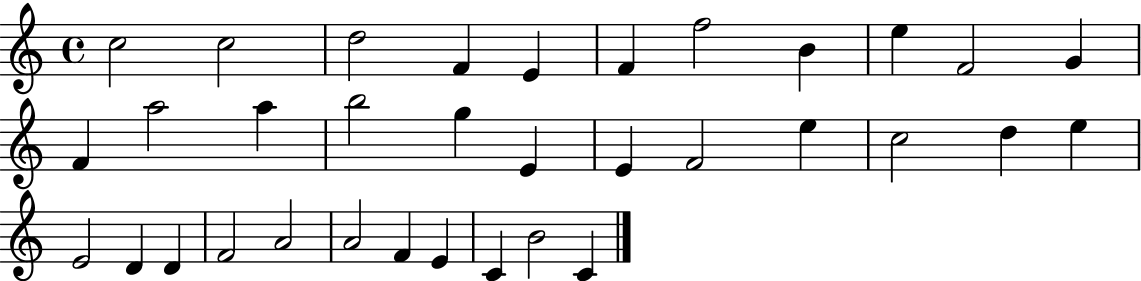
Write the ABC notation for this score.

X:1
T:
M:C
L:1/8
K:C
c4 c4 | d4 F2 E2 | F2 f4 B2 | e2 F4 G2 |
F2 a4 a2 | b4 g2 E2 | E2 F4 e2 | c4 d2 e2 |
E4 D2 D2 | F4 A4 | A4 F2 E2 | C2 B4 C2 |]